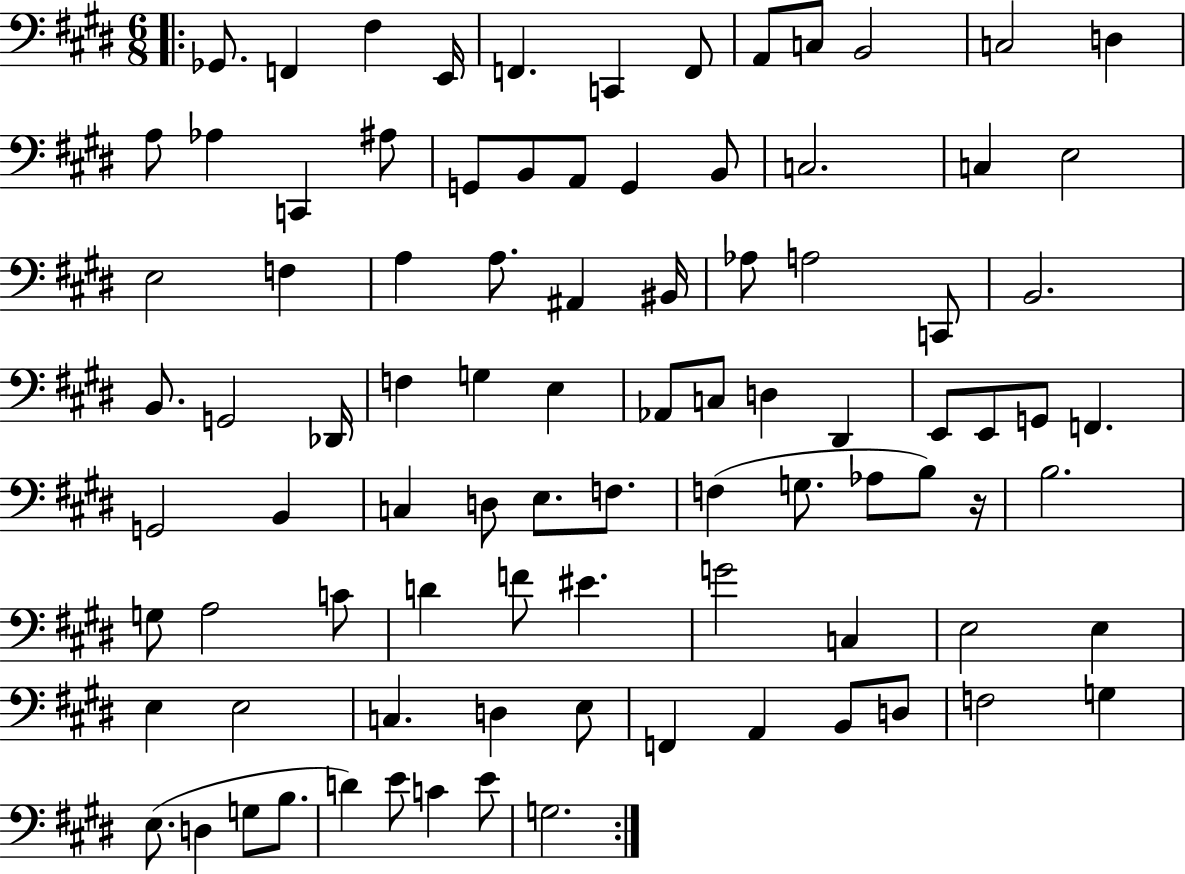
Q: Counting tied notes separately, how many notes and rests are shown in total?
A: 90